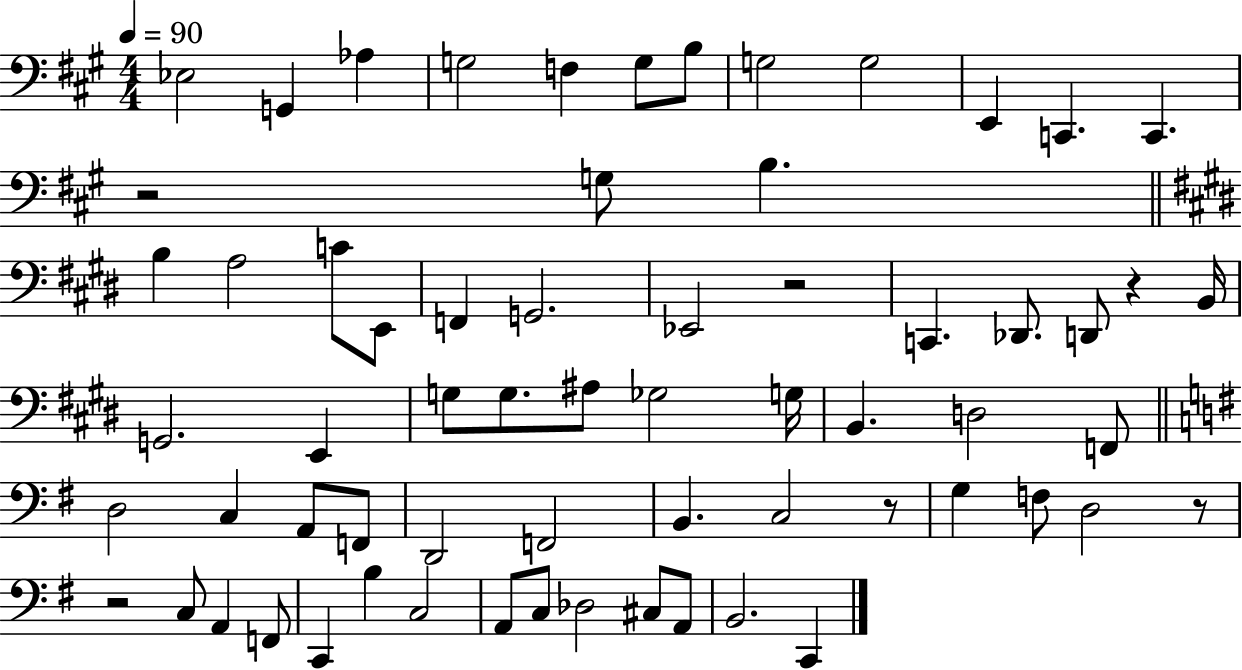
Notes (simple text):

Eb3/h G2/q Ab3/q G3/h F3/q G3/e B3/e G3/h G3/h E2/q C2/q. C2/q. R/h G3/e B3/q. B3/q A3/h C4/e E2/e F2/q G2/h. Eb2/h R/h C2/q. Db2/e. D2/e R/q B2/s G2/h. E2/q G3/e G3/e. A#3/e Gb3/h G3/s B2/q. D3/h F2/e D3/h C3/q A2/e F2/e D2/h F2/h B2/q. C3/h R/e G3/q F3/e D3/h R/e R/h C3/e A2/q F2/e C2/q B3/q C3/h A2/e C3/e Db3/h C#3/e A2/e B2/h. C2/q